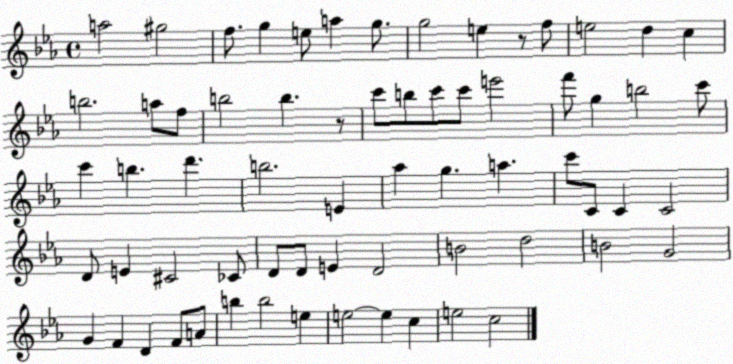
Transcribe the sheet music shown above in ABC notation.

X:1
T:
M:C
L:1/8
K:Eb
=a4 ^g4 | f3/2 g2 =e =a2 g3/2 | g4 =e2 z f | =e4 d2 c2 |
=b6 =a f | =b4 =b3 z | c' =b c' c' =e'4 | f' g2 =b4 c' |
c'2 =b3 d'3 | =b6 =E2 | a2 g3 =a3 | c' C C2 C4 |
D =E2 ^C4 _C | D D =E2 D4 | =B4 d4 | =B4 G4 |
G2 F2 D2 F =A | =b2 =b4 =e2 | =e4- =e2 c2 | =e4 c4 |]